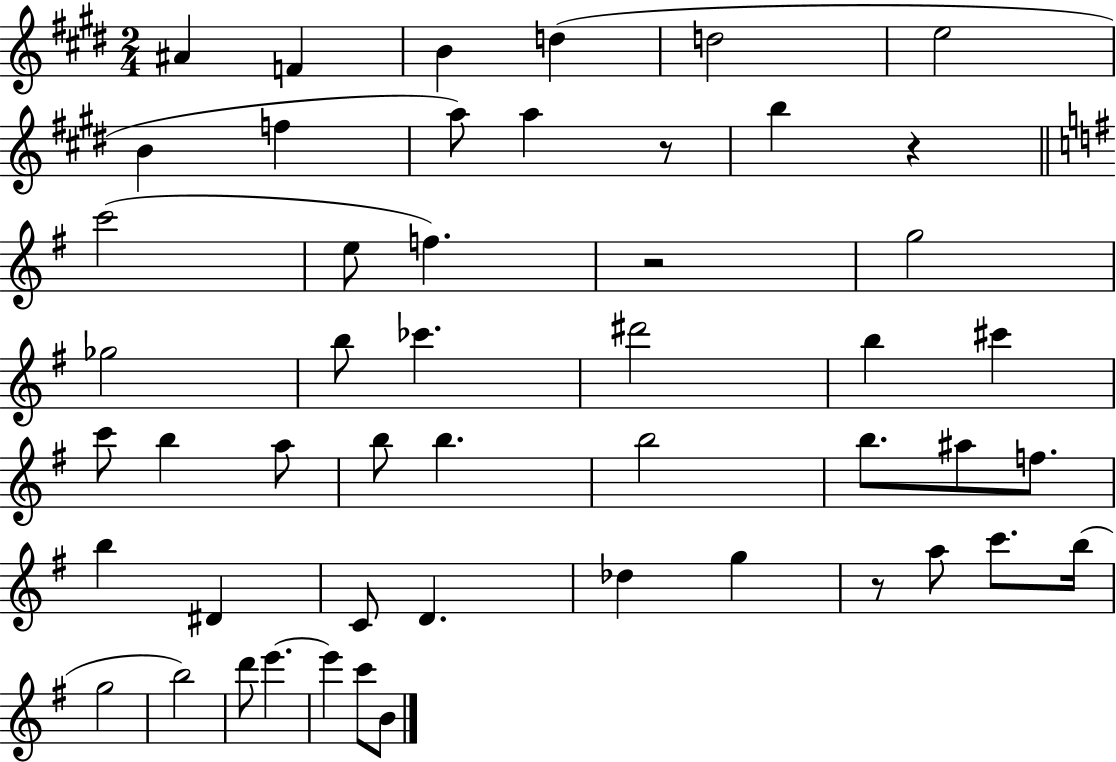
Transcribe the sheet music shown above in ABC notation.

X:1
T:
M:2/4
L:1/8
K:E
^A2 =F2 | B2 (=d2 | =d4 | e4 |
B2 =f2 | a) a2 z | b2 z2 ||
K:G
(c'4 | e =f3) | z4 | g4 |
_g4 | b _c'3 | ^d'4 | b2 ^c'2 |
c' b2 a | b b3 | b4 | b3/2 ^a =f3/2 |
b2 ^D2 | C D3 | _d2 g2 | z a c'3/2 (b/2 |
g4 | b4) | d' e'3- | e'2 c' B |]